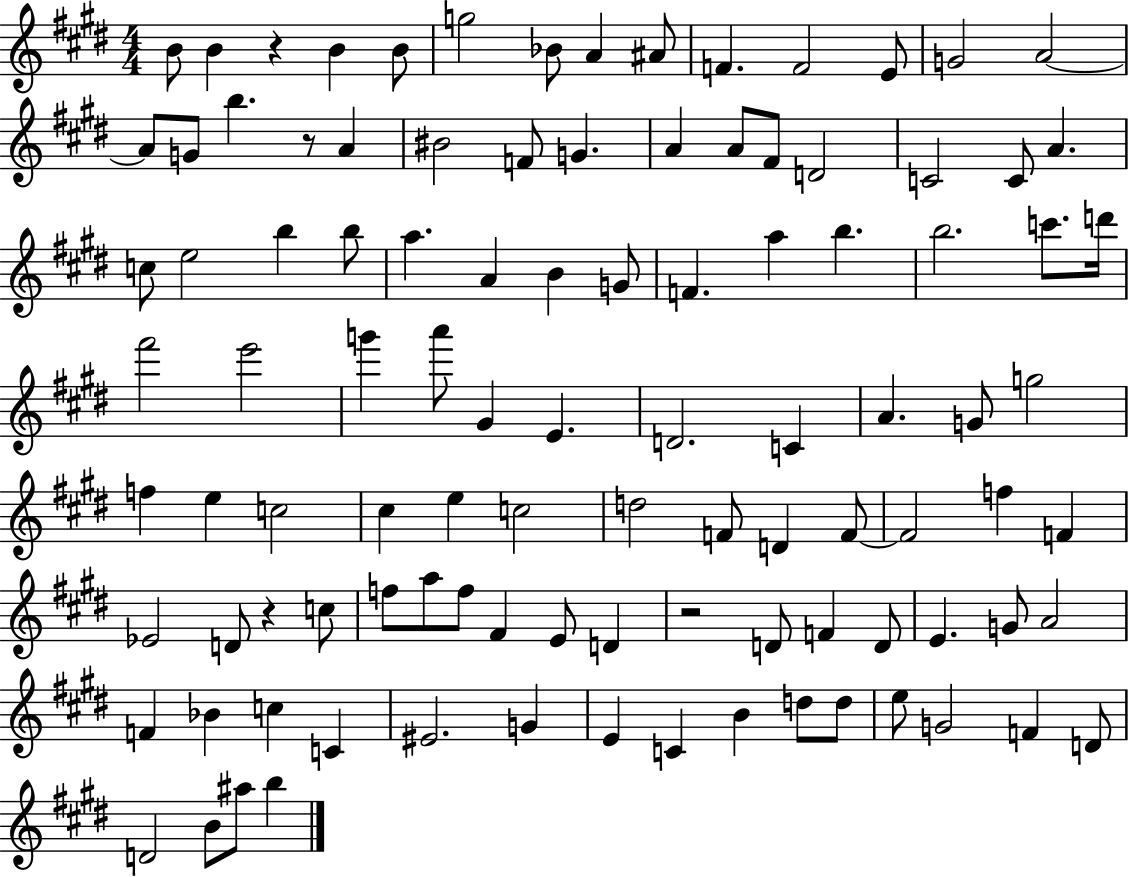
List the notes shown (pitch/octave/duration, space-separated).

B4/e B4/q R/q B4/q B4/e G5/h Bb4/e A4/q A#4/e F4/q. F4/h E4/e G4/h A4/h A4/e G4/e B5/q. R/e A4/q B#4/h F4/e G4/q. A4/q A4/e F#4/e D4/h C4/h C4/e A4/q. C5/e E5/h B5/q B5/e A5/q. A4/q B4/q G4/e F4/q. A5/q B5/q. B5/h. C6/e. D6/s F#6/h E6/h G6/q A6/e G#4/q E4/q. D4/h. C4/q A4/q. G4/e G5/h F5/q E5/q C5/h C#5/q E5/q C5/h D5/h F4/e D4/q F4/e F4/h F5/q F4/q Eb4/h D4/e R/q C5/e F5/e A5/e F5/e F#4/q E4/e D4/q R/h D4/e F4/q D4/e E4/q. G4/e A4/h F4/q Bb4/q C5/q C4/q E#4/h. G4/q E4/q C4/q B4/q D5/e D5/e E5/e G4/h F4/q D4/e D4/h B4/e A#5/e B5/q